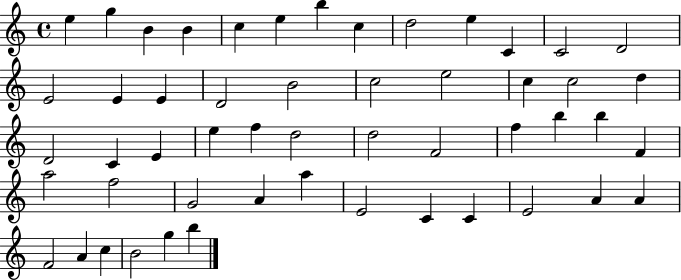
{
  \clef treble
  \time 4/4
  \defaultTimeSignature
  \key c \major
  e''4 g''4 b'4 b'4 | c''4 e''4 b''4 c''4 | d''2 e''4 c'4 | c'2 d'2 | \break e'2 e'4 e'4 | d'2 b'2 | c''2 e''2 | c''4 c''2 d''4 | \break d'2 c'4 e'4 | e''4 f''4 d''2 | d''2 f'2 | f''4 b''4 b''4 f'4 | \break a''2 f''2 | g'2 a'4 a''4 | e'2 c'4 c'4 | e'2 a'4 a'4 | \break f'2 a'4 c''4 | b'2 g''4 b''4 | \bar "|."
}